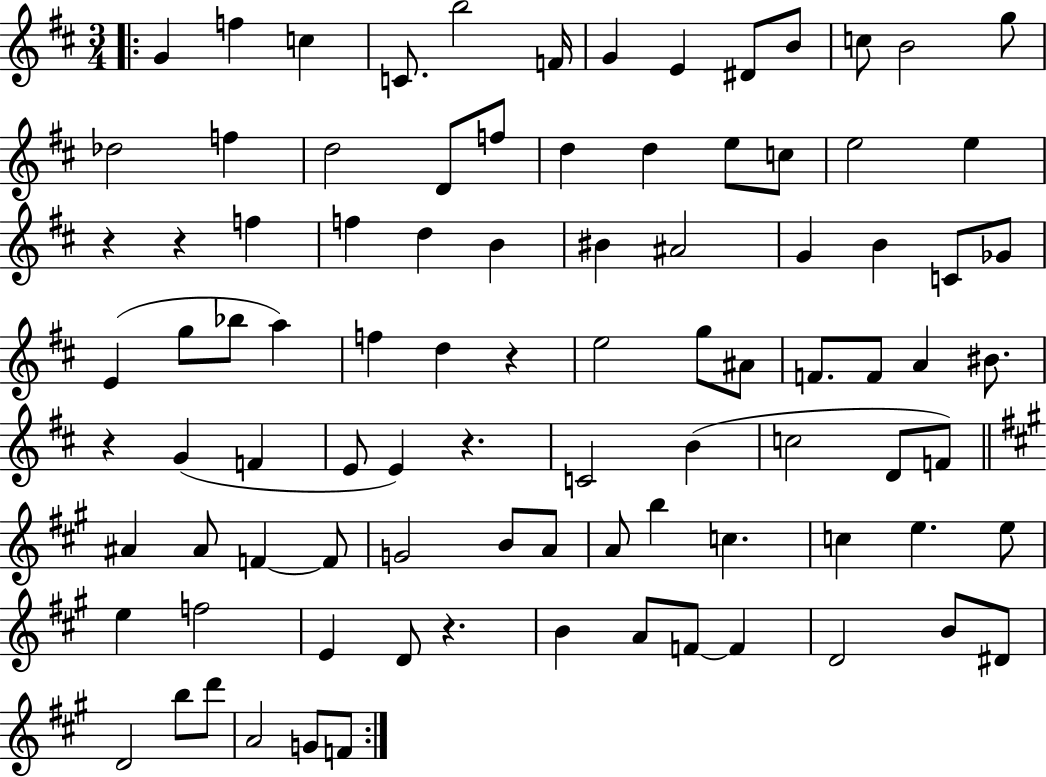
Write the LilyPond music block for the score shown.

{
  \clef treble
  \numericTimeSignature
  \time 3/4
  \key d \major
  \repeat volta 2 { \bar ".|:" g'4 f''4 c''4 | c'8. b''2 f'16 | g'4 e'4 dis'8 b'8 | c''8 b'2 g''8 | \break des''2 f''4 | d''2 d'8 f''8 | d''4 d''4 e''8 c''8 | e''2 e''4 | \break r4 r4 f''4 | f''4 d''4 b'4 | bis'4 ais'2 | g'4 b'4 c'8 ges'8 | \break e'4( g''8 bes''8 a''4) | f''4 d''4 r4 | e''2 g''8 ais'8 | f'8. f'8 a'4 bis'8. | \break r4 g'4( f'4 | e'8 e'4) r4. | c'2 b'4( | c''2 d'8 f'8) | \break \bar "||" \break \key a \major ais'4 ais'8 f'4~ f'8 | g'2 b'8 a'8 | a'8 b''4 c''4. | c''4 e''4. e''8 | \break e''4 f''2 | e'4 d'8 r4. | b'4 a'8 f'8~ f'4 | d'2 b'8 dis'8 | \break d'2 b''8 d'''8 | a'2 g'8 f'8 | }
}